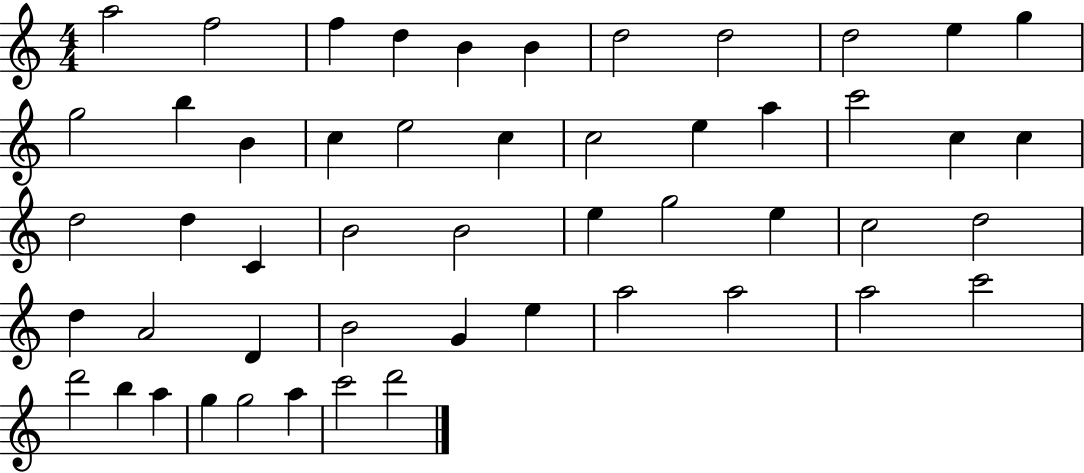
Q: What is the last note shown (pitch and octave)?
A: D6